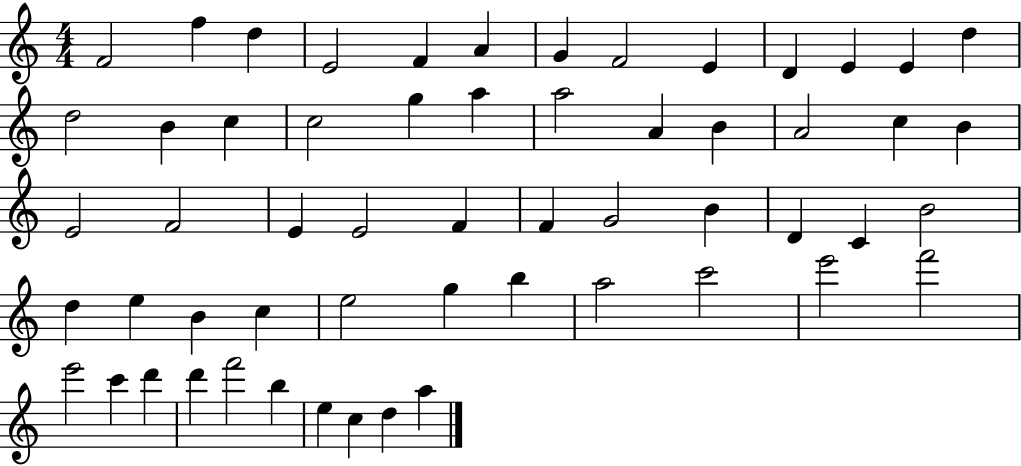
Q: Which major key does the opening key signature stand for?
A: C major